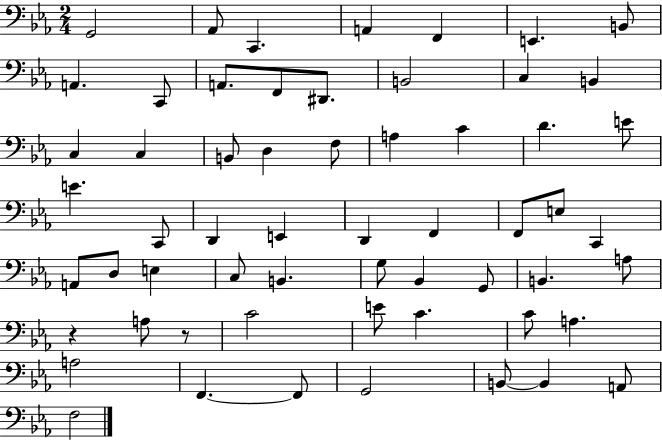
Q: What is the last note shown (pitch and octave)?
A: F3